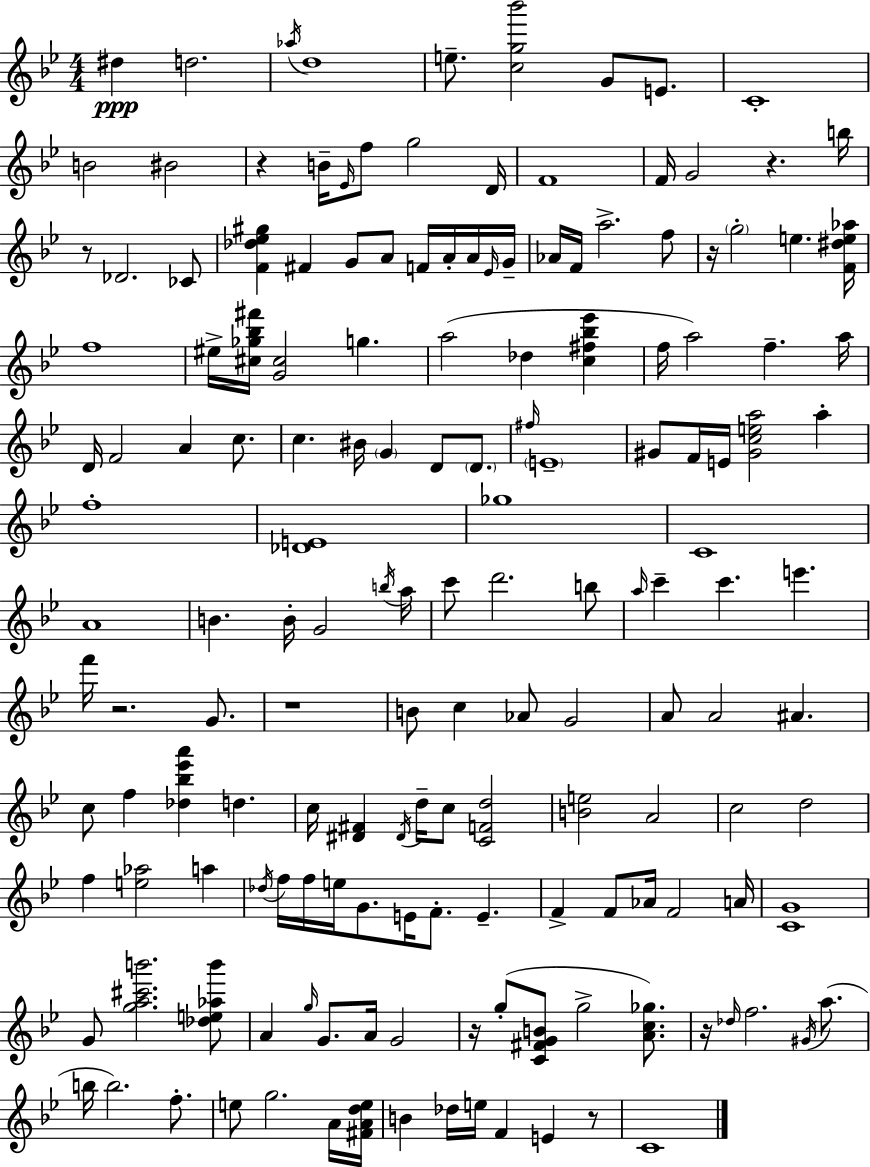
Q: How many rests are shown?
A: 9